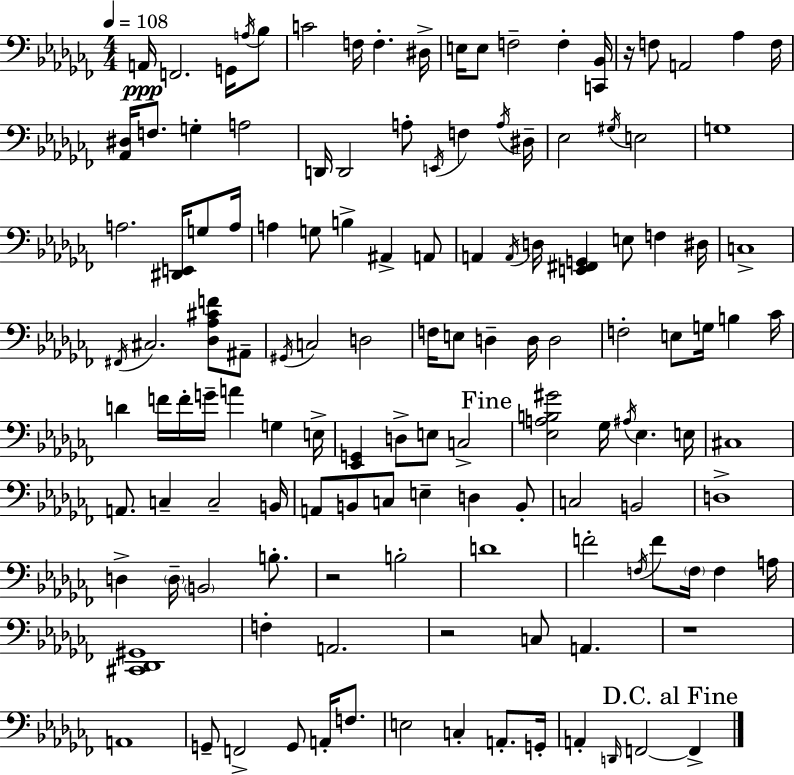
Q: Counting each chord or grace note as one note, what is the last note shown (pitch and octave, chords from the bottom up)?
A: F2